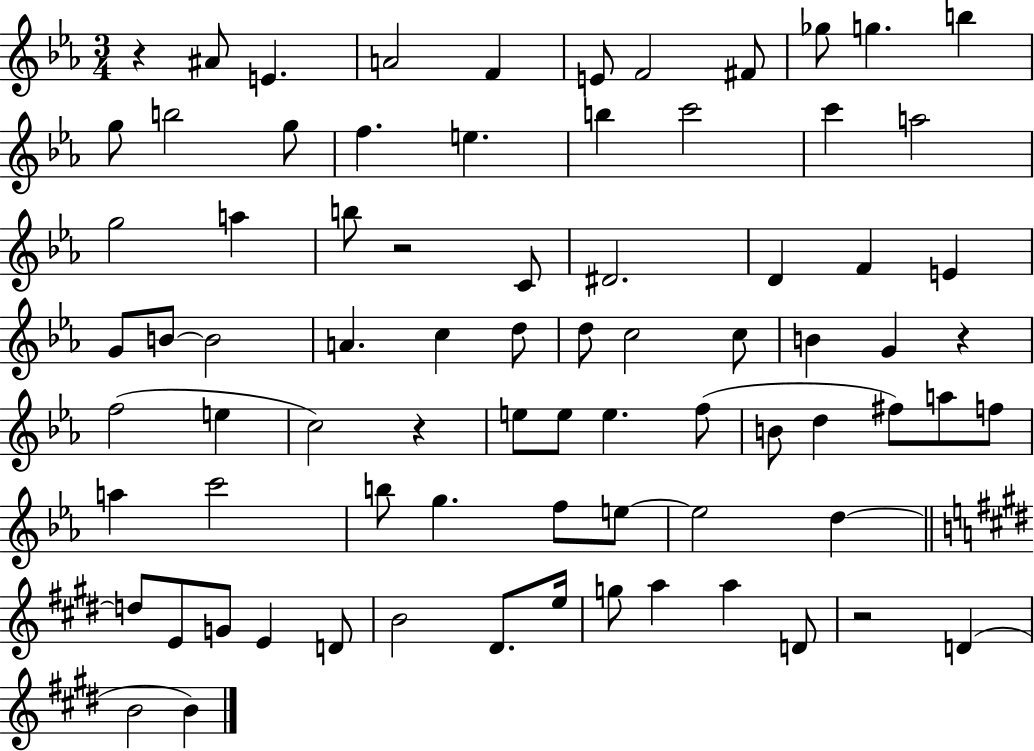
{
  \clef treble
  \numericTimeSignature
  \time 3/4
  \key ees \major
  r4 ais'8 e'4. | a'2 f'4 | e'8 f'2 fis'8 | ges''8 g''4. b''4 | \break g''8 b''2 g''8 | f''4. e''4. | b''4 c'''2 | c'''4 a''2 | \break g''2 a''4 | b''8 r2 c'8 | dis'2. | d'4 f'4 e'4 | \break g'8 b'8~ b'2 | a'4. c''4 d''8 | d''8 c''2 c''8 | b'4 g'4 r4 | \break f''2( e''4 | c''2) r4 | e''8 e''8 e''4. f''8( | b'8 d''4 fis''8) a''8 f''8 | \break a''4 c'''2 | b''8 g''4. f''8 e''8~ | e''2 d''4~ | \bar "||" \break \key e \major d''8 e'8 g'8 e'4 d'8 | b'2 dis'8. e''16 | g''8 a''4 a''4 d'8 | r2 d'4( | \break b'2 b'4) | \bar "|."
}